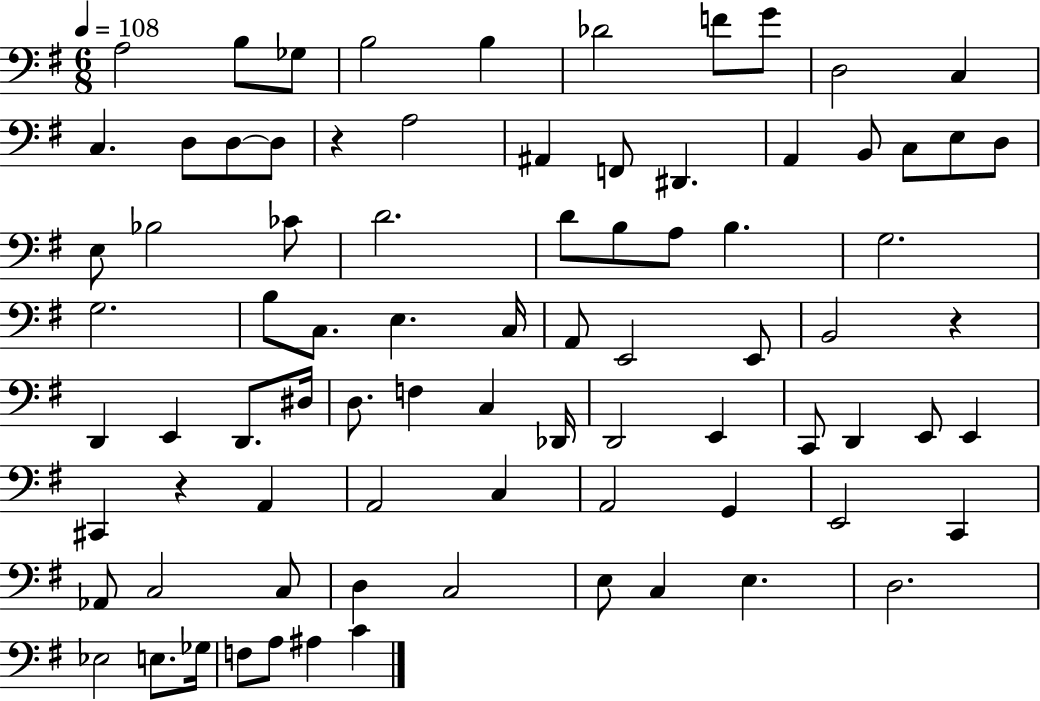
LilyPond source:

{
  \clef bass
  \numericTimeSignature
  \time 6/8
  \key g \major
  \tempo 4 = 108
  a2 b8 ges8 | b2 b4 | des'2 f'8 g'8 | d2 c4 | \break c4. d8 d8~ d8 | r4 a2 | ais,4 f,8 dis,4. | a,4 b,8 c8 e8 d8 | \break e8 bes2 ces'8 | d'2. | d'8 b8 a8 b4. | g2. | \break g2. | b8 c8. e4. c16 | a,8 e,2 e,8 | b,2 r4 | \break d,4 e,4 d,8. dis16 | d8. f4 c4 des,16 | d,2 e,4 | c,8 d,4 e,8 e,4 | \break cis,4 r4 a,4 | a,2 c4 | a,2 g,4 | e,2 c,4 | \break aes,8 c2 c8 | d4 c2 | e8 c4 e4. | d2. | \break ees2 e8. ges16 | f8 a8 ais4 c'4 | \bar "|."
}